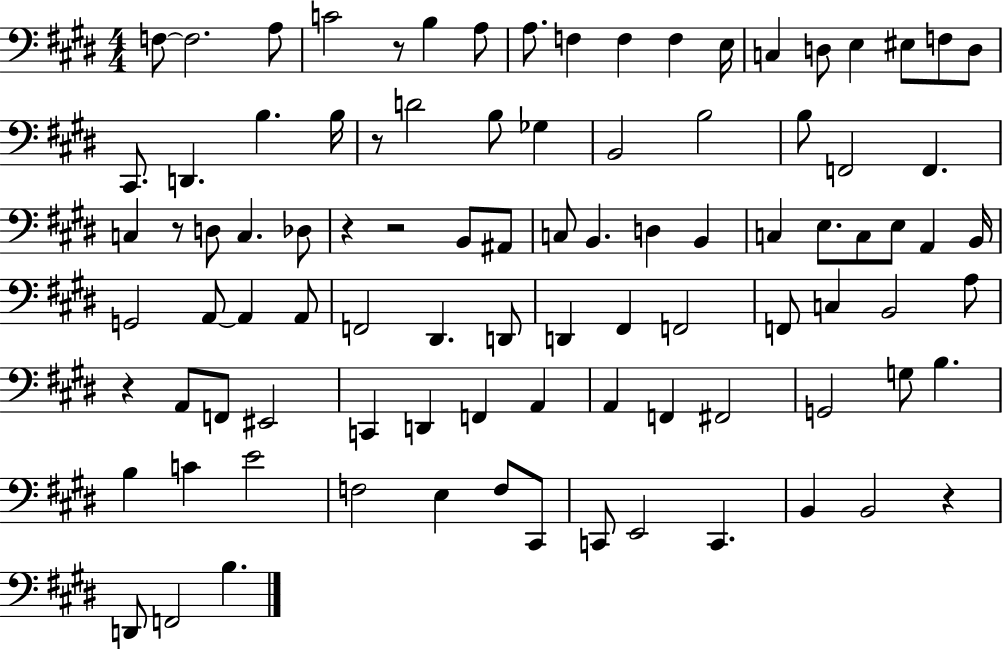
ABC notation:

X:1
T:
M:4/4
L:1/8
K:E clef=bass
=F,- =F,6 A, | =C4 z B,2 A, | A,3/2 =F,2 =F,2 =F,2 E,/2 | =C,2 =D, E,2 ^E, =F, =D, |
C,,3/2 =D,,3 B,3 B,/2 | z =D4 B, _G,2 | B,,4 B,4 | B, =F,,4 =F,,3 |
=C,2 z =D, =C,3 _D, | z2 z4 B,, ^A,, | =C, B,,3 =D,2 B,,2 | =C,2 E,3/2 =C, E, A,,2 B,,/2 |
=G,,4 A,,- A,,2 A,, | =F,,4 D,,3 =D,, | =D,,2 F,,2 =F,,4 | =F,, =C,2 B,,4 A, |
z2 A,, =F,, ^E,,4 | =C,,2 =D,,2 =F,,2 A,,2 | A,,2 =F,,2 ^F,,4 | =G,,4 =G, B,3 |
B,2 =C2 E4 | =F,4 E,2 =F, C,, | =C,, E,,4 =C,,3 | B,,2 B,,4 z2 |
=D,, =F,,4 B,3 |]